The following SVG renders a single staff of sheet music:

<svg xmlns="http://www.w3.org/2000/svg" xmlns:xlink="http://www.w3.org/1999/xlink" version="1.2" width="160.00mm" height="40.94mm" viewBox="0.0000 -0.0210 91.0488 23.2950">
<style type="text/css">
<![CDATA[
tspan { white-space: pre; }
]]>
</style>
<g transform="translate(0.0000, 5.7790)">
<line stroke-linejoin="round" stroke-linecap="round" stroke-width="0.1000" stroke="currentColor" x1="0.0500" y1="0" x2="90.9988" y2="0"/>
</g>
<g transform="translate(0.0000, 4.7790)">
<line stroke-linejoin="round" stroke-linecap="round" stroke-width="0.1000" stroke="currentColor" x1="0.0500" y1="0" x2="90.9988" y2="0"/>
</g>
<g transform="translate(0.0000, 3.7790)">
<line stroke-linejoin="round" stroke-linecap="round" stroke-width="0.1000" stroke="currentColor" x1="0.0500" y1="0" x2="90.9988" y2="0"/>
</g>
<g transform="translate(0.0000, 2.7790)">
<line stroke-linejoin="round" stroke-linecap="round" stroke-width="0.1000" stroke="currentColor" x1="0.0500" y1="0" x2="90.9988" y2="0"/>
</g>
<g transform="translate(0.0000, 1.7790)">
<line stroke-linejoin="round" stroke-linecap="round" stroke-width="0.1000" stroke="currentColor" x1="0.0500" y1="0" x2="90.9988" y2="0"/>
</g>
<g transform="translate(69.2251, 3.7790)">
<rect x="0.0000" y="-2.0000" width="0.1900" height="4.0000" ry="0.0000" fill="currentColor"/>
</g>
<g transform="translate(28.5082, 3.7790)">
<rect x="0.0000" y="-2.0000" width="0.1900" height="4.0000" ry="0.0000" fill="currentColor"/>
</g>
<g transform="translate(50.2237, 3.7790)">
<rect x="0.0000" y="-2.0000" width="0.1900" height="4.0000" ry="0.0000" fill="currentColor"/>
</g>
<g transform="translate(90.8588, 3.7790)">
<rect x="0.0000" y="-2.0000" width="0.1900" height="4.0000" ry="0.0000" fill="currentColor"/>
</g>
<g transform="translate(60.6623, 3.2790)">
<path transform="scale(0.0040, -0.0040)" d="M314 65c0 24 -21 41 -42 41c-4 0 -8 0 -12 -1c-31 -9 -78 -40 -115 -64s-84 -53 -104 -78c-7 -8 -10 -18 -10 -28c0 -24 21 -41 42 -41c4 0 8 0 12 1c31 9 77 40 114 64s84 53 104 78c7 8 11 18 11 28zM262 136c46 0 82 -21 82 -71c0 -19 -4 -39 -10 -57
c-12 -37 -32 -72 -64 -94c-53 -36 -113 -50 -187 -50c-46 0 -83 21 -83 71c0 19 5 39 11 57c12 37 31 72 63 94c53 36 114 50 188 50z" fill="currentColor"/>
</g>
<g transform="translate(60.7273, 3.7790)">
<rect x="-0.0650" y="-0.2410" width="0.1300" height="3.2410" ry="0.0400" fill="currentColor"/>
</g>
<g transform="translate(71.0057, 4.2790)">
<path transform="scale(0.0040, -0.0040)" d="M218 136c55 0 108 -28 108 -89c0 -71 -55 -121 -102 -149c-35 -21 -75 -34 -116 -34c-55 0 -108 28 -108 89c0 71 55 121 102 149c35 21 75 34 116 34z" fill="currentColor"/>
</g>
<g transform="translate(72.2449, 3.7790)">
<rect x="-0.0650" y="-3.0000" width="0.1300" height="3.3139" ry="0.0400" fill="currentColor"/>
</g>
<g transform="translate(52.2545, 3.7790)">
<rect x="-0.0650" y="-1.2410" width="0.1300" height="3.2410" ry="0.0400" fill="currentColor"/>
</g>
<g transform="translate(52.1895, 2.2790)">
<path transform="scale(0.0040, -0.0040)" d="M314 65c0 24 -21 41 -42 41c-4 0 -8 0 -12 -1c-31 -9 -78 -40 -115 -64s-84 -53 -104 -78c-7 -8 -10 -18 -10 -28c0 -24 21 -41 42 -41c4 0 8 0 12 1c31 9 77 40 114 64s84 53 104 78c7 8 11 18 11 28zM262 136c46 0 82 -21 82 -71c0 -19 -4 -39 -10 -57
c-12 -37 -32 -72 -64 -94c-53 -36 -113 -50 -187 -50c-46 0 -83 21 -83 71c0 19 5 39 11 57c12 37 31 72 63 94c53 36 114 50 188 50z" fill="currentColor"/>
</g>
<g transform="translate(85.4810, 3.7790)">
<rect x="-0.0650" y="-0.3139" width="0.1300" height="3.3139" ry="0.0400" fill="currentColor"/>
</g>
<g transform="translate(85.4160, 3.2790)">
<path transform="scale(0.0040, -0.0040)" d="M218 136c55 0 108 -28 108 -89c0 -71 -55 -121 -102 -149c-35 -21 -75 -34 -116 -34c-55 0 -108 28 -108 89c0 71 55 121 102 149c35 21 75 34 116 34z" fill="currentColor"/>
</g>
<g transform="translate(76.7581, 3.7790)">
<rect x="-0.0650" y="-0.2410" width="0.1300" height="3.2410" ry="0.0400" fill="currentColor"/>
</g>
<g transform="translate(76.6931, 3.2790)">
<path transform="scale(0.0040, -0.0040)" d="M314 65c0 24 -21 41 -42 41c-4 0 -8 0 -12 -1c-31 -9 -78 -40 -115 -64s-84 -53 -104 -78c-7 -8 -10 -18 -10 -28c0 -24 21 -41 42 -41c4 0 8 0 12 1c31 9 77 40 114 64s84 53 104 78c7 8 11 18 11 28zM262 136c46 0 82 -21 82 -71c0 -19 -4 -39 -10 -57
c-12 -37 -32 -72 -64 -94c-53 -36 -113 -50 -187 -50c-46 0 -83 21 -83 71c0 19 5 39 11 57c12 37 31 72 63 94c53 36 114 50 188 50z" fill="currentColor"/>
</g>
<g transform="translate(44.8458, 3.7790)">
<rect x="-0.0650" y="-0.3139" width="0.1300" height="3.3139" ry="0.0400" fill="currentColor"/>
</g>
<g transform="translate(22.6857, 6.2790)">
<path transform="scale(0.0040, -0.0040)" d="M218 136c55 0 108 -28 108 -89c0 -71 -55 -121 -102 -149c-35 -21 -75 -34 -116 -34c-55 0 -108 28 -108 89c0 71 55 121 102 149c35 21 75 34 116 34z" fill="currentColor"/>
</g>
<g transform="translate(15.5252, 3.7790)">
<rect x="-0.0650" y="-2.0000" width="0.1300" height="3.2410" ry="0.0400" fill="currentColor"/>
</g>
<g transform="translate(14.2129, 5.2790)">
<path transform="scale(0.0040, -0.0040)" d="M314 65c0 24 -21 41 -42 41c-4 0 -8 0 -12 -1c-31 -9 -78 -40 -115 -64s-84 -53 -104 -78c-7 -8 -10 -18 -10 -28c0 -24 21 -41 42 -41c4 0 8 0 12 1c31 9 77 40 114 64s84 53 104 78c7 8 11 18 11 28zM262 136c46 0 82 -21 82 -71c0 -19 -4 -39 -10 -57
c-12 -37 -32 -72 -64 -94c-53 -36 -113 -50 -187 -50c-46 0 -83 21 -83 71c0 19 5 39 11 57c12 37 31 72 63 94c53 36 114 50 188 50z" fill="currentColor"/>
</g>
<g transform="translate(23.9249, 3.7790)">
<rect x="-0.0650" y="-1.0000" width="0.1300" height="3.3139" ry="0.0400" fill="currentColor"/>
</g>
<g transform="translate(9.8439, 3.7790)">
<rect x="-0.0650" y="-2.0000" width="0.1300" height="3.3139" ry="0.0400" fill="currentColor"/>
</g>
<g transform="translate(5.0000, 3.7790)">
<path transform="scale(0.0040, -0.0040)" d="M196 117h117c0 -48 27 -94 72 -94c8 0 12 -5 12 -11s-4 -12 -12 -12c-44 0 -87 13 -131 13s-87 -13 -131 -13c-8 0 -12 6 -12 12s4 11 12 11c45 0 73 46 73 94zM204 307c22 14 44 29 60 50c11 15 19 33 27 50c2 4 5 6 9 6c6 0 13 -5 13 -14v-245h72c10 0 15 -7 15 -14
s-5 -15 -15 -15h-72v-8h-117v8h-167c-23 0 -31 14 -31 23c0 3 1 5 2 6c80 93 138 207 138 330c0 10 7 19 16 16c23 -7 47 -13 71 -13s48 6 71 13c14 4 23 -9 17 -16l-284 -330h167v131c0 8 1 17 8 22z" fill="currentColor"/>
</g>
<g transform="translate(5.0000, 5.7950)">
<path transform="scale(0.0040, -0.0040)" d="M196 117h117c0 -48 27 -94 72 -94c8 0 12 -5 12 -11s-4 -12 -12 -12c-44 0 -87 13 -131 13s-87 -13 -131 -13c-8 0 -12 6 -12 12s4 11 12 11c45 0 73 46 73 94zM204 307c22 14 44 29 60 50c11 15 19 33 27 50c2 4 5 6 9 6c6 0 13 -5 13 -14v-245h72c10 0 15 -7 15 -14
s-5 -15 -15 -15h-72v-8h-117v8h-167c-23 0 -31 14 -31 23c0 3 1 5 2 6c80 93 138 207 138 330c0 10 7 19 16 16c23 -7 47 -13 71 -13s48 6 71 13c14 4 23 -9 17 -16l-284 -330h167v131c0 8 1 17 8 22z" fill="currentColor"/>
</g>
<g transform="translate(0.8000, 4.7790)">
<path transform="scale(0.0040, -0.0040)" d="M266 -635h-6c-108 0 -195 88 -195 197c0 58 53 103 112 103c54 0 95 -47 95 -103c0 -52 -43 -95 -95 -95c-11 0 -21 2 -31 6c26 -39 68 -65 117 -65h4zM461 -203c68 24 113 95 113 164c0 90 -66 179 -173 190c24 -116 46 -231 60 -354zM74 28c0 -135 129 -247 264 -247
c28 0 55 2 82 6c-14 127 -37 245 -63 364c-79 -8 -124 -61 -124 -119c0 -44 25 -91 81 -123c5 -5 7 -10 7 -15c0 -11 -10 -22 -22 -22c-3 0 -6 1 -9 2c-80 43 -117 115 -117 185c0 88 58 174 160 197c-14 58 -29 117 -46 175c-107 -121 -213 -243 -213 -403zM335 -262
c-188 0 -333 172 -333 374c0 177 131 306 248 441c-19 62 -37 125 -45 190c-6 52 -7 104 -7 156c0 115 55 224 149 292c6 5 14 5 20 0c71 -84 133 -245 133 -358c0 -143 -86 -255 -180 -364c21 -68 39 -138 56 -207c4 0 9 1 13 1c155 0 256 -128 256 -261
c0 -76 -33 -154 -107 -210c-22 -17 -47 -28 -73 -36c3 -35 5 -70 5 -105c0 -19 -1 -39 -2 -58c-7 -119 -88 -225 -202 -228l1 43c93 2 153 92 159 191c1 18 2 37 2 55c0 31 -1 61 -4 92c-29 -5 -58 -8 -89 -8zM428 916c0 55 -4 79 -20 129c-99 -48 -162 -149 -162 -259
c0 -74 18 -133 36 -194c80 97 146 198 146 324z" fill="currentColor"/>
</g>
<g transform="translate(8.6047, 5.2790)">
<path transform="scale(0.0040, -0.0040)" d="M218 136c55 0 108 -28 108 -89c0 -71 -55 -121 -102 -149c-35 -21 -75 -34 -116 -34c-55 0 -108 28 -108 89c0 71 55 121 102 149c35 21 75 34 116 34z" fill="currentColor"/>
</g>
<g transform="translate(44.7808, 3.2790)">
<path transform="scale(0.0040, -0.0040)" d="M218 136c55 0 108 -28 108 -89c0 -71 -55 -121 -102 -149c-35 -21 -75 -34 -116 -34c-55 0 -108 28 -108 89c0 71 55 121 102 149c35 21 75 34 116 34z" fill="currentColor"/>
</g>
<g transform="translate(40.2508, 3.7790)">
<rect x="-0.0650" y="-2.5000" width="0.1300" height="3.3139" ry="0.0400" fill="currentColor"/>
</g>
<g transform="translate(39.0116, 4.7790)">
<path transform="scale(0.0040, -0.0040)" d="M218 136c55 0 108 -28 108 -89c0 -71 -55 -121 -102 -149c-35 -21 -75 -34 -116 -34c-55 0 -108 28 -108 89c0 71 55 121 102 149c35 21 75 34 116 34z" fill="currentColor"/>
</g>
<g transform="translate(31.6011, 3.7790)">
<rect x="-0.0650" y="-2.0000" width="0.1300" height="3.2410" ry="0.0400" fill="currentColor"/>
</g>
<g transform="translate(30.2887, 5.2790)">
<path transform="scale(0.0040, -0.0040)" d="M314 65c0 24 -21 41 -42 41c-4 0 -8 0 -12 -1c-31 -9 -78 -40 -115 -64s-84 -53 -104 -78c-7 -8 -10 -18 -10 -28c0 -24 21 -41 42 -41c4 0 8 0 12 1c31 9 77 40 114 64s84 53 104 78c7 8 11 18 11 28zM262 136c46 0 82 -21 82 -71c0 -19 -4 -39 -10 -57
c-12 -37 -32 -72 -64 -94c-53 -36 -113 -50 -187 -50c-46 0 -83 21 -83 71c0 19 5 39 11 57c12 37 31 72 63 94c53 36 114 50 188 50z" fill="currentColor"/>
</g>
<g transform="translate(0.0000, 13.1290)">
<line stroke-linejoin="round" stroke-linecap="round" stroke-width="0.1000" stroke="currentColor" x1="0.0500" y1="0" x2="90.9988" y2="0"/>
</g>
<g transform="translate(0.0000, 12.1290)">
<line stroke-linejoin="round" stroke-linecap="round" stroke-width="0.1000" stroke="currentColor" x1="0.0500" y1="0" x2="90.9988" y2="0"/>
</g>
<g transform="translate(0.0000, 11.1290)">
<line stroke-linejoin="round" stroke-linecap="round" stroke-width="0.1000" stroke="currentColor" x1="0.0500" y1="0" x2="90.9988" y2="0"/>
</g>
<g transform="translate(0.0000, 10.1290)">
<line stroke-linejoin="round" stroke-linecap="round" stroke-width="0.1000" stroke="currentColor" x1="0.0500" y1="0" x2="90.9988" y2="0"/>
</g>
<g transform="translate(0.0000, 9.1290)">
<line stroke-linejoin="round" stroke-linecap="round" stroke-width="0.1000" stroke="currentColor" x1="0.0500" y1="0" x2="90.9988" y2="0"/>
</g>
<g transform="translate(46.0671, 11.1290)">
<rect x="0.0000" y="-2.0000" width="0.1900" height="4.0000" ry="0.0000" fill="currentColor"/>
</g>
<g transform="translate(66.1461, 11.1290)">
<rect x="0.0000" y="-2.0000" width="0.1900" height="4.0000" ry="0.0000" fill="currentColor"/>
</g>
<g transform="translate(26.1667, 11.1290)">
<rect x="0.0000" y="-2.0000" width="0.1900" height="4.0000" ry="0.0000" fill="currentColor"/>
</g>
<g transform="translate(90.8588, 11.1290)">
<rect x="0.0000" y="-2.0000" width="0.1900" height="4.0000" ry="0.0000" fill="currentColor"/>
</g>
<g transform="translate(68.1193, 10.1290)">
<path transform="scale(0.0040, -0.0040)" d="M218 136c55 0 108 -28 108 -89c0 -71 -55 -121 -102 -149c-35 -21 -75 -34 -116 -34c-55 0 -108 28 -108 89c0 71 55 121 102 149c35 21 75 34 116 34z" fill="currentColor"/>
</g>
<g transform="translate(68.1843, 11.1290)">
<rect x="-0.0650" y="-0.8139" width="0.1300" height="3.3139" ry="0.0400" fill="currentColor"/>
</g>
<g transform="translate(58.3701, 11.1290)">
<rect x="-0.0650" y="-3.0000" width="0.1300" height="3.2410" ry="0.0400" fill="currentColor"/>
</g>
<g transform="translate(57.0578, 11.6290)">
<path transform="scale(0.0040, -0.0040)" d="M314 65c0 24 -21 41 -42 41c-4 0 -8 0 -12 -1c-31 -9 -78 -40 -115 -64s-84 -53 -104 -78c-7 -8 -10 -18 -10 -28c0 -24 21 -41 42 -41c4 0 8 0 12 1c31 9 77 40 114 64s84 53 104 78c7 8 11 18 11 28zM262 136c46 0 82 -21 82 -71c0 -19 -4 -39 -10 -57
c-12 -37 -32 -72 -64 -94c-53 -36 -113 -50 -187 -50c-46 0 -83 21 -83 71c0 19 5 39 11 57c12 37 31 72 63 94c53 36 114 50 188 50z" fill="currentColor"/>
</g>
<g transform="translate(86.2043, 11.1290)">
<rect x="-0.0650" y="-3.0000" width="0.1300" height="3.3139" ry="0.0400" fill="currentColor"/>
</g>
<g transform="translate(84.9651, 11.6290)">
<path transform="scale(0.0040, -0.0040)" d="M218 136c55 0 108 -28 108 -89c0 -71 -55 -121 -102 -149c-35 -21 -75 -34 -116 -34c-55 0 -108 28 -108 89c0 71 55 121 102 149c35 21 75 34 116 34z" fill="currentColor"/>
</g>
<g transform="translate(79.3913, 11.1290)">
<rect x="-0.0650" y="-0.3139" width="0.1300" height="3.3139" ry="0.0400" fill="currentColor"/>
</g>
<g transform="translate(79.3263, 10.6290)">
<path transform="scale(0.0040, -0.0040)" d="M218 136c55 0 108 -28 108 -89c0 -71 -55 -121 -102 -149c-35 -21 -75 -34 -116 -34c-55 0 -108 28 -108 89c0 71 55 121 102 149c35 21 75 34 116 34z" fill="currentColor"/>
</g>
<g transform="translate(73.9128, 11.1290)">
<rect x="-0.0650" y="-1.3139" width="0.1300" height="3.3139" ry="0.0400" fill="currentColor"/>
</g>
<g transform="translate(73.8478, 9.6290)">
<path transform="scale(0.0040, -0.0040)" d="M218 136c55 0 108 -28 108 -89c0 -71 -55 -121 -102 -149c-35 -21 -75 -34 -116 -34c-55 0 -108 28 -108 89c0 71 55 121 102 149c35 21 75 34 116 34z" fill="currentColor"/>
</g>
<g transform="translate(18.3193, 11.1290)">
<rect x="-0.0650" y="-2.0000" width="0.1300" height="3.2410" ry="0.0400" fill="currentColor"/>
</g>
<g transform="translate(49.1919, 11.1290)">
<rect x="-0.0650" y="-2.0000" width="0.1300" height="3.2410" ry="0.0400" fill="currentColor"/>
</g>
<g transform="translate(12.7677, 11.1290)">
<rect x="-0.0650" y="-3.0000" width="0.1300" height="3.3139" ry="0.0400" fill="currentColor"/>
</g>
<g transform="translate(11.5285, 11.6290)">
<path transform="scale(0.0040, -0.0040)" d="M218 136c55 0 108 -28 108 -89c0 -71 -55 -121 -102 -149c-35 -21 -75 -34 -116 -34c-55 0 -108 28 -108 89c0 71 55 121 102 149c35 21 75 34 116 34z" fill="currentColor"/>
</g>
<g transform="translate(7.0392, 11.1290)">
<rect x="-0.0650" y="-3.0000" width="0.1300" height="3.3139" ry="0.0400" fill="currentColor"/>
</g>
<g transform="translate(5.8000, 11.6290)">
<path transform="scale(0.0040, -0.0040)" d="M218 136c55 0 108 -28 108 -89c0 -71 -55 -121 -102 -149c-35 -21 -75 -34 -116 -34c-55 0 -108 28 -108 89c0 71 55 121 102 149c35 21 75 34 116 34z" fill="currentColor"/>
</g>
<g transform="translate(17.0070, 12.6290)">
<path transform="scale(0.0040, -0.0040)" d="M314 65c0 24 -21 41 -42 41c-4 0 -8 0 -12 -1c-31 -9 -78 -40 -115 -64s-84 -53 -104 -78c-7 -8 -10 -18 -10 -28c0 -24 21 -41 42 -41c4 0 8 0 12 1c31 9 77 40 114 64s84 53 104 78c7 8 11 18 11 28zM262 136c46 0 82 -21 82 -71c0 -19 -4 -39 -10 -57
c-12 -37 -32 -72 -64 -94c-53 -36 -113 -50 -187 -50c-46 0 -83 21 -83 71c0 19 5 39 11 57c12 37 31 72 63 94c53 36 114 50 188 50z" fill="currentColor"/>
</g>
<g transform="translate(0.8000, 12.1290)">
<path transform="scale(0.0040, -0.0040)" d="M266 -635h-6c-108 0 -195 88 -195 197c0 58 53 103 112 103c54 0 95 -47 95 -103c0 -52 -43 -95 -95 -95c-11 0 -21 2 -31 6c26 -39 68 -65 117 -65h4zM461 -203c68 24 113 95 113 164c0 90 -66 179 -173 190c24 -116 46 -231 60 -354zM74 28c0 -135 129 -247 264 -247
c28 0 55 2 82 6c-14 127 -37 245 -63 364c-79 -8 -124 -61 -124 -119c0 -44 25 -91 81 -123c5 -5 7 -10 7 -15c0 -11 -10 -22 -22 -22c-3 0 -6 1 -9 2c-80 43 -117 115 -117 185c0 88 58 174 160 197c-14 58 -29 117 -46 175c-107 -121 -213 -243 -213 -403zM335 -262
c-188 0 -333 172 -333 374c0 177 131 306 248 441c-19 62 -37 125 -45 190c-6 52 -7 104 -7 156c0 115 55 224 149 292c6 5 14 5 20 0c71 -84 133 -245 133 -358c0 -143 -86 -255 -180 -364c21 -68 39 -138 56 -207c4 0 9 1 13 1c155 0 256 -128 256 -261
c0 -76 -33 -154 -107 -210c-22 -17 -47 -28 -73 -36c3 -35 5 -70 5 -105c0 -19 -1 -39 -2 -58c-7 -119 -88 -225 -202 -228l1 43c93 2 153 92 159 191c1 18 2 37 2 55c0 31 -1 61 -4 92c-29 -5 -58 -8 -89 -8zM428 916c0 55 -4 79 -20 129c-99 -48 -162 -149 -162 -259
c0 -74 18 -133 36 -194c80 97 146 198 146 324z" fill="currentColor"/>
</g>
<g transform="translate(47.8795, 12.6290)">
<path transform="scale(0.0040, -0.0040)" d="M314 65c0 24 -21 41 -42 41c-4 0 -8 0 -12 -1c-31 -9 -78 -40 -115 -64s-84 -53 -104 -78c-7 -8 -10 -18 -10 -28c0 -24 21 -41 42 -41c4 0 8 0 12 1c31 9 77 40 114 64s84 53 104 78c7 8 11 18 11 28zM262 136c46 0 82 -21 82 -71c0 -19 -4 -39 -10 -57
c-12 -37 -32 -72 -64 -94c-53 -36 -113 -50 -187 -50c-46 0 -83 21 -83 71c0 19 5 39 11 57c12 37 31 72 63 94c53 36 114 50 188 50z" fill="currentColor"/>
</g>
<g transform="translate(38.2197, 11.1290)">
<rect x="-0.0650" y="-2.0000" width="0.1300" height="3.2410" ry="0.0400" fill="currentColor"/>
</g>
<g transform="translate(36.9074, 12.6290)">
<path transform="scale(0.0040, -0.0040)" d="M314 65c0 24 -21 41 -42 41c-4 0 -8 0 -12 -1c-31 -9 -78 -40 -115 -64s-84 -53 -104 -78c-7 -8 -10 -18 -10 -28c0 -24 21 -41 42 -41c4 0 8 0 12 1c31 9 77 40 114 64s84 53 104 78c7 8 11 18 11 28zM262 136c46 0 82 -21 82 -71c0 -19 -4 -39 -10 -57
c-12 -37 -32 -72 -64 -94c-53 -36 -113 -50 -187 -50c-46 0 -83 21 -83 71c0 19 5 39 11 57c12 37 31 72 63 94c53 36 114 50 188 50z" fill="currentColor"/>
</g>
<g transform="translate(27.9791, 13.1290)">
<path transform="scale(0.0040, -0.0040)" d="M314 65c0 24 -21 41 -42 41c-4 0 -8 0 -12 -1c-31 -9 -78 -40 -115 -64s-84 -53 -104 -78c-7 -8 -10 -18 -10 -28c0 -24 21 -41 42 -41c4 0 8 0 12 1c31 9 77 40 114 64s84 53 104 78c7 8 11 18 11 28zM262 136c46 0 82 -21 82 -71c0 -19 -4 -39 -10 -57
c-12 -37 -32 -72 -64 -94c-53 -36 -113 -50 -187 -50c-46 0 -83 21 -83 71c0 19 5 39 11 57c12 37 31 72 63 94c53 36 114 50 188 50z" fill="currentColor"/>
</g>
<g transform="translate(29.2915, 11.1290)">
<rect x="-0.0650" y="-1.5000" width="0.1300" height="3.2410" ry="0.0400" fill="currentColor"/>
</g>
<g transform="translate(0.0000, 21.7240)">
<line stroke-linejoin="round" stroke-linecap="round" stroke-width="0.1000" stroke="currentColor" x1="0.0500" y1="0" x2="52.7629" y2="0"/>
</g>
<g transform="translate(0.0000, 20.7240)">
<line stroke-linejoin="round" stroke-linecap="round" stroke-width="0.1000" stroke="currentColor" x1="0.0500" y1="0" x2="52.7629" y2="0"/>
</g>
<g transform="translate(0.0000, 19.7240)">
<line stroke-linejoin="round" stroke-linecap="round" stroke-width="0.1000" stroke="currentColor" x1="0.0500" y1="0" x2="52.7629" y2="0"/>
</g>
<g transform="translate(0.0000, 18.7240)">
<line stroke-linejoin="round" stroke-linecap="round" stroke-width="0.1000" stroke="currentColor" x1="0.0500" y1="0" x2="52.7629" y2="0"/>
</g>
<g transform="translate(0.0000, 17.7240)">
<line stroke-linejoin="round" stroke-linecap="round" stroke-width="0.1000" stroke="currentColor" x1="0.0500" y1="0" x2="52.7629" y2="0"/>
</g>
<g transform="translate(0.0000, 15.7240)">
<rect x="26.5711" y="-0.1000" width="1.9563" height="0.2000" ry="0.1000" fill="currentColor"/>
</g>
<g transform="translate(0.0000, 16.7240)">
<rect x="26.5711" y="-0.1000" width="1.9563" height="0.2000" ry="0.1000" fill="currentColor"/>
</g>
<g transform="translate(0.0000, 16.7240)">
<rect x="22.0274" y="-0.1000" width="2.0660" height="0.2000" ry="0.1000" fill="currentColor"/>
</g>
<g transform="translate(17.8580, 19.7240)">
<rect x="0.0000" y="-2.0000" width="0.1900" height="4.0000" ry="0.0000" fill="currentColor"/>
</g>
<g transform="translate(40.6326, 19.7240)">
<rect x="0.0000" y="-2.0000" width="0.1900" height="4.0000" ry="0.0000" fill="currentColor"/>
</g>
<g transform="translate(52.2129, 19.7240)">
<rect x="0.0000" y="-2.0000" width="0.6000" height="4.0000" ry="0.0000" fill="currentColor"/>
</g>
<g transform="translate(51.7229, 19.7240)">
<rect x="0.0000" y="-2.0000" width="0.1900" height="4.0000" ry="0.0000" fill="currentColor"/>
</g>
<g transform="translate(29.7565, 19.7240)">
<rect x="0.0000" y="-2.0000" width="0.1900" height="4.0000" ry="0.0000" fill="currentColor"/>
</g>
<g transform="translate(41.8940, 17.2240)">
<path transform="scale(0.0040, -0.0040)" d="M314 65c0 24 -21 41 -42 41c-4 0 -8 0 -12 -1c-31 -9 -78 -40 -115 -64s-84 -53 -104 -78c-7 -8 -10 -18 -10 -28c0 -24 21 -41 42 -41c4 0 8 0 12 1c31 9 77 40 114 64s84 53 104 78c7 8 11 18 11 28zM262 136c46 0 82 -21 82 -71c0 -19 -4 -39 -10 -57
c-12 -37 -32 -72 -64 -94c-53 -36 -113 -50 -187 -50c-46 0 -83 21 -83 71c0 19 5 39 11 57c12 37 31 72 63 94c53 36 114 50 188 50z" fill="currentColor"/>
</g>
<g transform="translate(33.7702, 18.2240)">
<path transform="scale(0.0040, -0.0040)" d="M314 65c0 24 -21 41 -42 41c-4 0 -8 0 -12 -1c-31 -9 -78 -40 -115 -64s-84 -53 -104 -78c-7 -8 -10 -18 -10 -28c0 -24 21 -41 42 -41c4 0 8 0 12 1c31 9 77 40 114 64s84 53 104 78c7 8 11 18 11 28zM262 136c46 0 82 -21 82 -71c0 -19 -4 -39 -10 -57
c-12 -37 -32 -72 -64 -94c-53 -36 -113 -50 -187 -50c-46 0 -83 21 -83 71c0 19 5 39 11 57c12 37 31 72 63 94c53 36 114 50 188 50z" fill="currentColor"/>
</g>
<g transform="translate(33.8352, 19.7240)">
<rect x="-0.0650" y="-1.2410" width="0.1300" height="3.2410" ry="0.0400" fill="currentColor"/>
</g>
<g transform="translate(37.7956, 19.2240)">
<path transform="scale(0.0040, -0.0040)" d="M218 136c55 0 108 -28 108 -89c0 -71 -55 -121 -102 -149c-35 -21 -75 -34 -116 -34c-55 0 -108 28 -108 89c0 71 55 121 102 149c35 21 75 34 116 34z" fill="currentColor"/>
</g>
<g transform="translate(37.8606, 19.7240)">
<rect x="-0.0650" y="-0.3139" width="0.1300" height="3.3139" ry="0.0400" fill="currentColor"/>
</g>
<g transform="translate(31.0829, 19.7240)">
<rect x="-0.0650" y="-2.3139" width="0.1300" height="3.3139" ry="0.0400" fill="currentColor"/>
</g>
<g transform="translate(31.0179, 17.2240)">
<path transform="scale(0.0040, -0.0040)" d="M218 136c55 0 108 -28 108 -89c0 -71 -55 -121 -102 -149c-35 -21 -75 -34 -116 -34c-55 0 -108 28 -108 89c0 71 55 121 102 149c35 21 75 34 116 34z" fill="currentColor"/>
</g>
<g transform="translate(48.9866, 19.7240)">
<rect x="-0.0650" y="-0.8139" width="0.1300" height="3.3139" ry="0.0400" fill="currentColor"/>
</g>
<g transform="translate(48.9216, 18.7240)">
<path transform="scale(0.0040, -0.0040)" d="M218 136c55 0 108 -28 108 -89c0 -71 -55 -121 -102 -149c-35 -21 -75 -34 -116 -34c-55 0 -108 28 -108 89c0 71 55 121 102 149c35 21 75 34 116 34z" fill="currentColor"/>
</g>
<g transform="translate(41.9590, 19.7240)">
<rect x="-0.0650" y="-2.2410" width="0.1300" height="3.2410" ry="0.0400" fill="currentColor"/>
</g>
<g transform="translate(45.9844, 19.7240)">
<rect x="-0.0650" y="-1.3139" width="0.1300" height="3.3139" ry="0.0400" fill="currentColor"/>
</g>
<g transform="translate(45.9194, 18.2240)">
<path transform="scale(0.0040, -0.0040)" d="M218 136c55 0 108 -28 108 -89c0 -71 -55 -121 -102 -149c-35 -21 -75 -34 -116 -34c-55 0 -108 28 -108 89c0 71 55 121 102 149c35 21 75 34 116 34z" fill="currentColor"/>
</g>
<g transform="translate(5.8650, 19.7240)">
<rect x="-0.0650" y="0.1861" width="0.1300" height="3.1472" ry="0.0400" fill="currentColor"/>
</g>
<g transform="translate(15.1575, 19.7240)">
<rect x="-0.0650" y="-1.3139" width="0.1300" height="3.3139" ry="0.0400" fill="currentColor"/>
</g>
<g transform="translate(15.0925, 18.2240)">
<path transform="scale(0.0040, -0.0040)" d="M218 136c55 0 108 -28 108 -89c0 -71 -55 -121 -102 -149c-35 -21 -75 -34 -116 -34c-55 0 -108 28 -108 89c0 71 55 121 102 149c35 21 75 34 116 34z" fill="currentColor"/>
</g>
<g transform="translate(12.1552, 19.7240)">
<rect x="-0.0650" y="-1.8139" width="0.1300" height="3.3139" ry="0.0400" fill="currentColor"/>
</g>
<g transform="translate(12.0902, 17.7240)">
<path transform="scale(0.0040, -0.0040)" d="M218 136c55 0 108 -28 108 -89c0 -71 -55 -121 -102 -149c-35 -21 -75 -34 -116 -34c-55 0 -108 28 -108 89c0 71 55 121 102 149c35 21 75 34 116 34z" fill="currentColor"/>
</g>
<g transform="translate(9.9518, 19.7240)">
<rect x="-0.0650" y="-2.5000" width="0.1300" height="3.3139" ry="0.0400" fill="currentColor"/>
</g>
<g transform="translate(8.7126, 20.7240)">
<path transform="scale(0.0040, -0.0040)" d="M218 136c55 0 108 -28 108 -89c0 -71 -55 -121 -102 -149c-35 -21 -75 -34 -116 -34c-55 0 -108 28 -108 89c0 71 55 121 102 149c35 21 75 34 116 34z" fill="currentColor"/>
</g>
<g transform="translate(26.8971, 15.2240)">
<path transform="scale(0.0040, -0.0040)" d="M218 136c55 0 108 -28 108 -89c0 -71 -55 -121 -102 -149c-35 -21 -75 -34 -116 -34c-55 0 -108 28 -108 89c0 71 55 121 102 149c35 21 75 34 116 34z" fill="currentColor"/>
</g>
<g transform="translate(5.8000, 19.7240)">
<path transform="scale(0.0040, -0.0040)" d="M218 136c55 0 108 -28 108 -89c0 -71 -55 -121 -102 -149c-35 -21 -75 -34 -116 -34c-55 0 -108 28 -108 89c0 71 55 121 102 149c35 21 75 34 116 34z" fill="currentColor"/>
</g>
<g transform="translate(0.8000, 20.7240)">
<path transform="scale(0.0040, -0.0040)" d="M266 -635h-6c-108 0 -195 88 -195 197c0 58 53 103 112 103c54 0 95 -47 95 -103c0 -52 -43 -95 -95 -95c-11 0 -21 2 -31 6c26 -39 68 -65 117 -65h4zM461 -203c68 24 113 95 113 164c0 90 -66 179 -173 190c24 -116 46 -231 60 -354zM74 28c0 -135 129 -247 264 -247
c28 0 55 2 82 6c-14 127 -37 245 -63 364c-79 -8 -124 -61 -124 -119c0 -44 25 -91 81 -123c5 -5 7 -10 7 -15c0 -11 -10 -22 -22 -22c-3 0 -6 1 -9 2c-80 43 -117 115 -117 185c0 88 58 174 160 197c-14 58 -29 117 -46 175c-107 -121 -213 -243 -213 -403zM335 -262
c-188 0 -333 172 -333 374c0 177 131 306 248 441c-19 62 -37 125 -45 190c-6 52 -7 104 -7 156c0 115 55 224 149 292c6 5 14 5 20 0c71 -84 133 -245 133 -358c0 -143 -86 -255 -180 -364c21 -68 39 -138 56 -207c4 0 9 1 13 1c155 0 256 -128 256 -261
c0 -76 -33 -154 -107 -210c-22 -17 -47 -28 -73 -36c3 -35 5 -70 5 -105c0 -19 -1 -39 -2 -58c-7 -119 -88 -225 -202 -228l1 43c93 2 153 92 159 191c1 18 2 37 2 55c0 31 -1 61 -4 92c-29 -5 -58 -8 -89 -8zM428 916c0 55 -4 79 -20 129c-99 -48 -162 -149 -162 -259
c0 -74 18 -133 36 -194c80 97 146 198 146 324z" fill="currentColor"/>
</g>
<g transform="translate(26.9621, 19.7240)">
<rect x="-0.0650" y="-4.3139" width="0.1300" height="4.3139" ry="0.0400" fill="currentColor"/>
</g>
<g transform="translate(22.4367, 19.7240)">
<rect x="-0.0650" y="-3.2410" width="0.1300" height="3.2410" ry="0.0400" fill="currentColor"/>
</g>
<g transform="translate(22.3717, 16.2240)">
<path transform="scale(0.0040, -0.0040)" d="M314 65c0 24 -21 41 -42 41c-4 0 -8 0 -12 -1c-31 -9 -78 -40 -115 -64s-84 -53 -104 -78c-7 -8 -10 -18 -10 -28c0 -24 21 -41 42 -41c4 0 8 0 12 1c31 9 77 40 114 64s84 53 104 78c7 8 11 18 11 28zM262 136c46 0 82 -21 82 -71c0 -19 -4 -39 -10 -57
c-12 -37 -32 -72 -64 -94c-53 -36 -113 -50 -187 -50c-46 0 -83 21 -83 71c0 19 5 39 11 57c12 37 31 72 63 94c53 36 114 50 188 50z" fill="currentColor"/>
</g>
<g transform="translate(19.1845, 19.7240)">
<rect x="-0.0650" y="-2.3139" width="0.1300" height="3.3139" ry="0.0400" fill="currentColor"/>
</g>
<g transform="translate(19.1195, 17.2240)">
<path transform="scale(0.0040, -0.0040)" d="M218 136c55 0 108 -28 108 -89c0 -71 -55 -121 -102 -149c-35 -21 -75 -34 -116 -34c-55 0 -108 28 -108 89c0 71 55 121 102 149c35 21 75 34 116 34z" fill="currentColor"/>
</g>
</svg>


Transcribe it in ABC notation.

X:1
T:
M:4/4
L:1/8
K:C
F2 F4 D2 | F4 G2 c2 | e4 c4 | A2 c4 c2 |
A2 A2 F4 | E4 F4 | F4 A4 | d2 e2 c2 A2 |
B2 G2 f2 e2 | g2 b4 d'2 | g2 e4 c2 | g4 e2 d2 |]